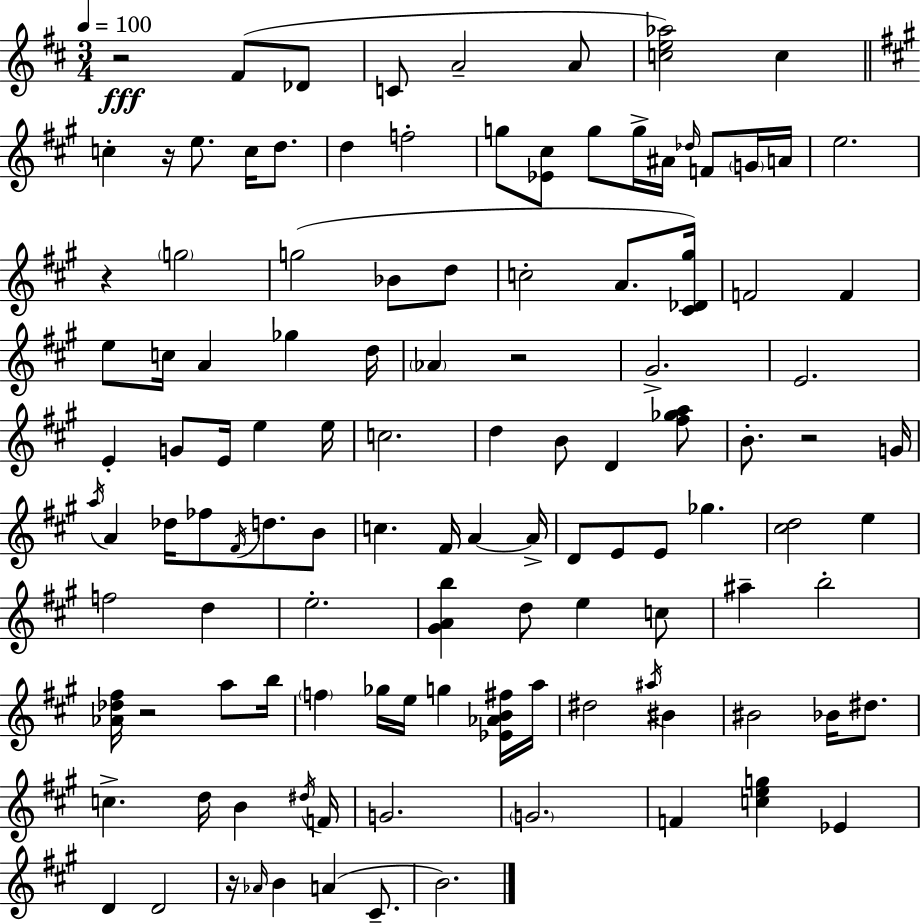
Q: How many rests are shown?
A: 7